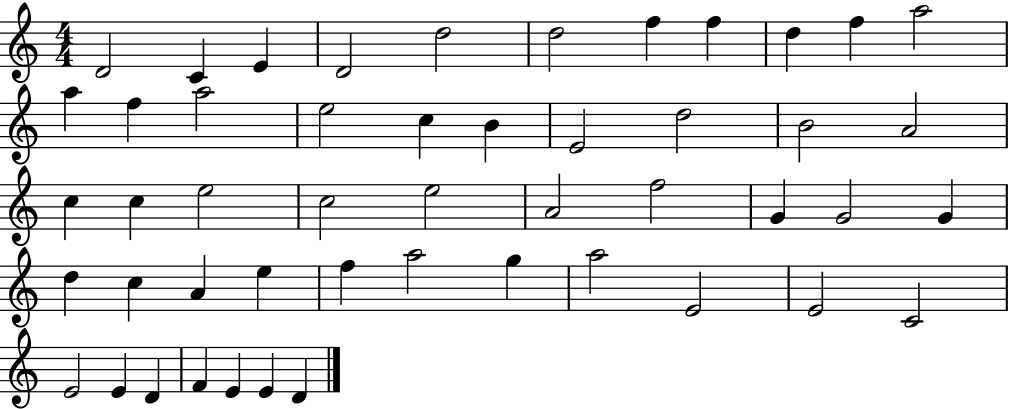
{
  \clef treble
  \numericTimeSignature
  \time 4/4
  \key c \major
  d'2 c'4 e'4 | d'2 d''2 | d''2 f''4 f''4 | d''4 f''4 a''2 | \break a''4 f''4 a''2 | e''2 c''4 b'4 | e'2 d''2 | b'2 a'2 | \break c''4 c''4 e''2 | c''2 e''2 | a'2 f''2 | g'4 g'2 g'4 | \break d''4 c''4 a'4 e''4 | f''4 a''2 g''4 | a''2 e'2 | e'2 c'2 | \break e'2 e'4 d'4 | f'4 e'4 e'4 d'4 | \bar "|."
}